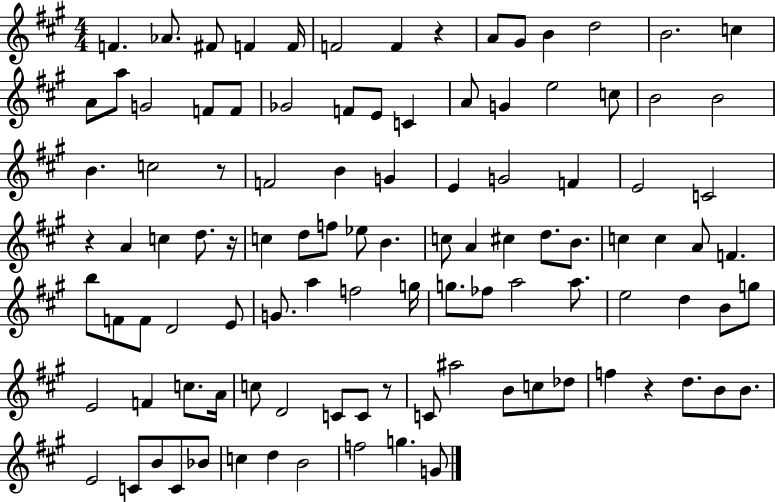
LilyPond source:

{
  \clef treble
  \numericTimeSignature
  \time 4/4
  \key a \major
  f'4. aes'8. fis'8 f'4 f'16 | f'2 f'4 r4 | a'8 gis'8 b'4 d''2 | b'2. c''4 | \break a'8 a''8 g'2 f'8 f'8 | ges'2 f'8 e'8 c'4 | a'8 g'4 e''2 c''8 | b'2 b'2 | \break b'4. c''2 r8 | f'2 b'4 g'4 | e'4 g'2 f'4 | e'2 c'2 | \break r4 a'4 c''4 d''8. r16 | c''4 d''8 f''8 ees''8 b'4. | c''8 a'4 cis''4 d''8. b'8. | c''4 c''4 a'8 f'4. | \break b''8 f'8 f'8 d'2 e'8 | g'8. a''4 f''2 g''16 | g''8. fes''8 a''2 a''8. | e''2 d''4 b'8 g''8 | \break e'2 f'4 c''8. a'16 | c''8 d'2 c'8 c'8 r8 | c'8 ais''2 b'8 c''8 des''8 | f''4 r4 d''8. b'8 b'8. | \break e'2 c'8 b'8 c'8 bes'8 | c''4 d''4 b'2 | f''2 g''4. g'8 | \bar "|."
}